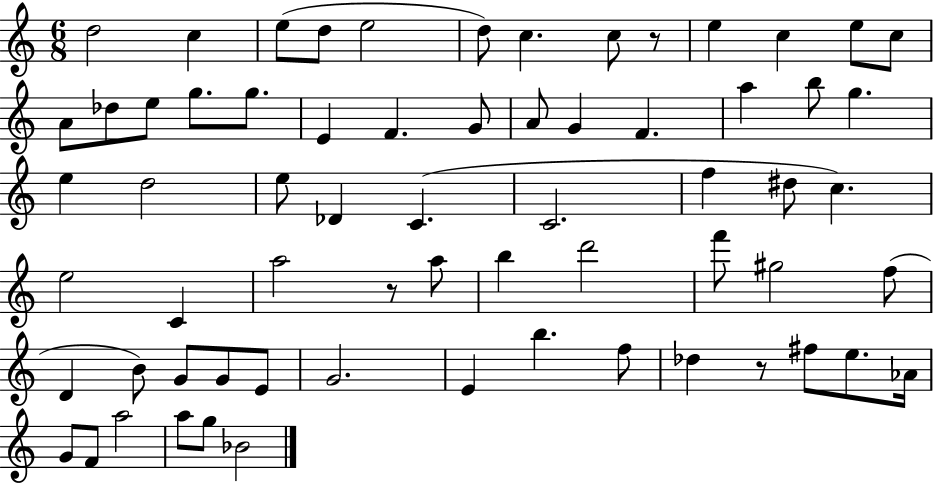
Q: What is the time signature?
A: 6/8